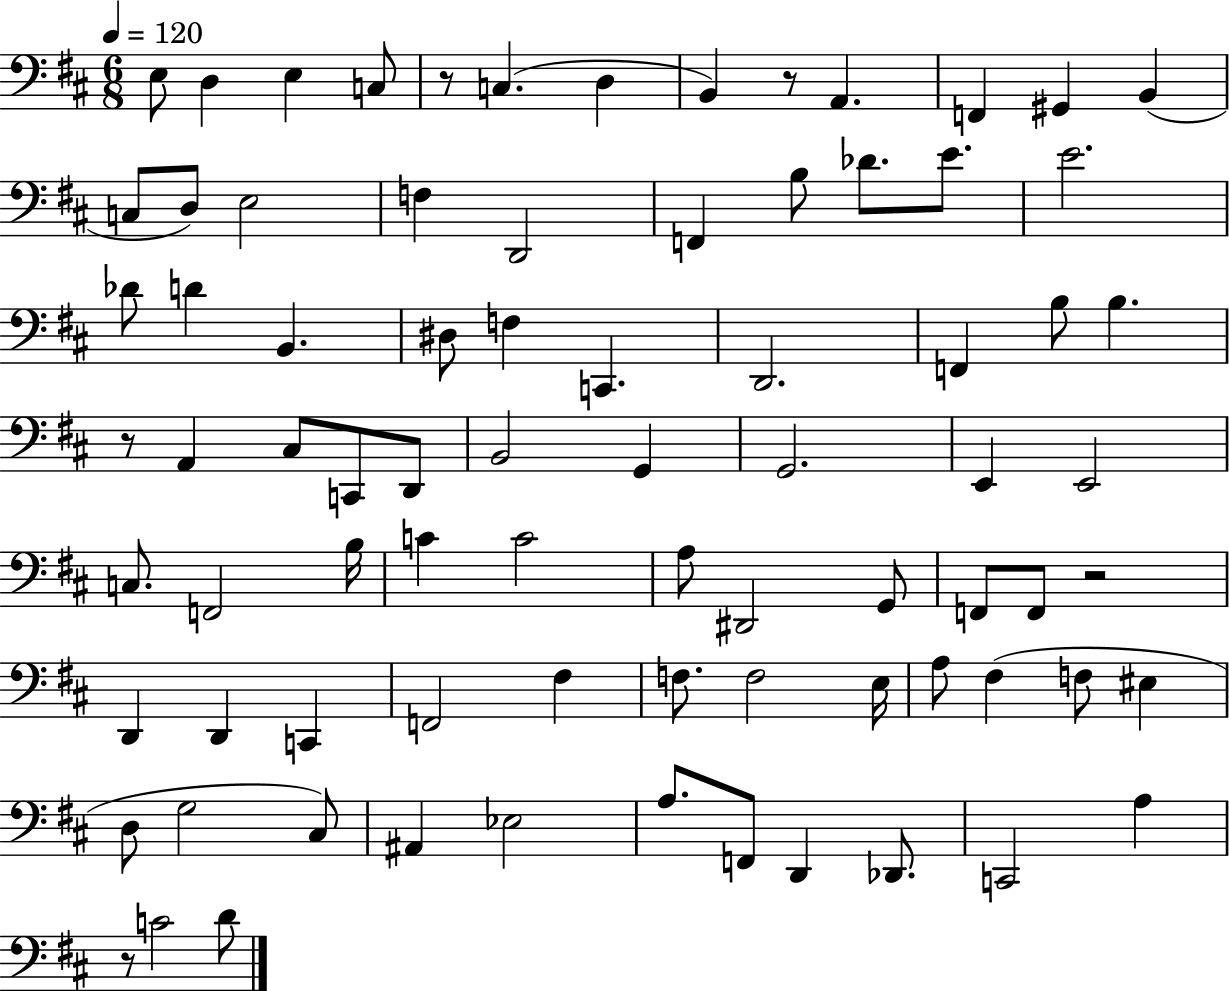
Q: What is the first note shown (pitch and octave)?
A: E3